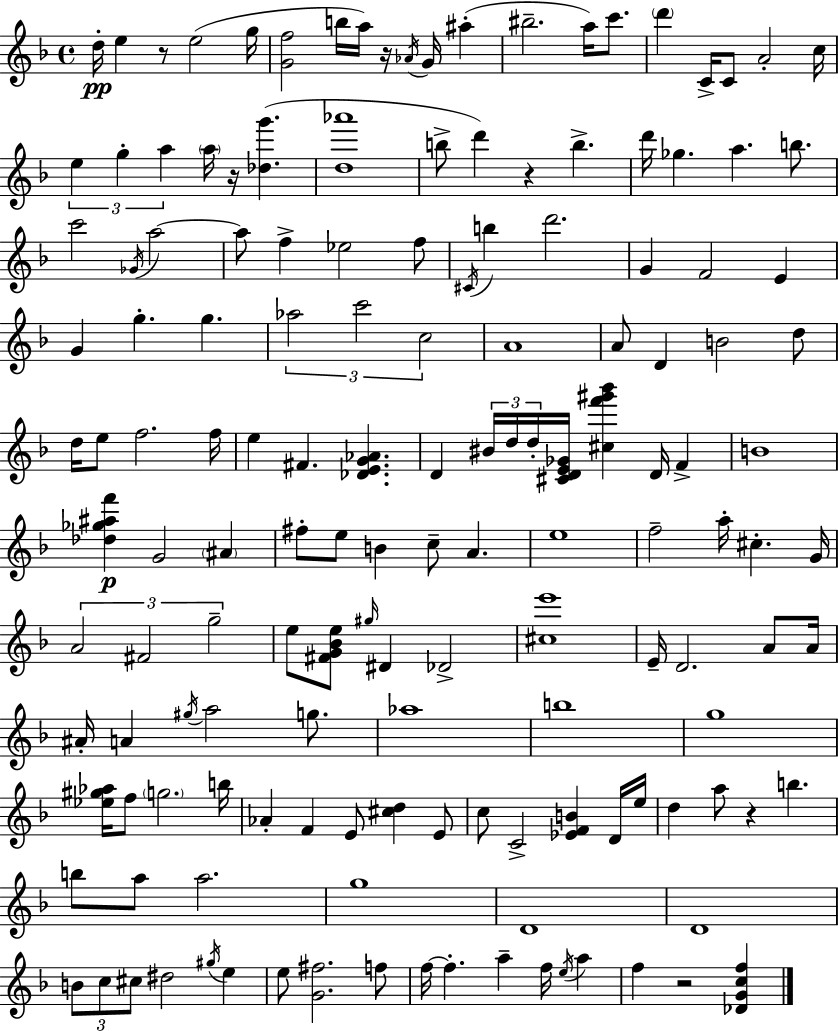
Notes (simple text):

D5/s E5/q R/e E5/h G5/s [G4,F5]/h B5/s A5/s R/s {Ab4/s} G4/s A#5/q B#5/h. A5/s C6/e. D6/q C4/s C4/e A4/h C5/s 3(E5/q G5/q A5/q) A5/s R/s [Db5,G6]/q. [D5,Ab6]/w B5/e D6/q R/q B5/q. D6/s Gb5/q. A5/q. B5/e. C6/h {Gb4/s} A5/h A5/e F5/q Eb5/h F5/e {C#4/s} B5/q D6/h. G4/q F4/h E4/q G4/q G5/q. G5/q. 3(Ab5/h C6/h C5/h) A4/w A4/e D4/q B4/h D5/e D5/s E5/e F5/h. F5/s E5/q F#4/q. [Db4,E4,G4,Ab4]/q. D4/q 3(B#4/s D5/s D5/s) [C#4,D4,E4,Gb4]/s [C#5,F6,G#6,Bb6]/q D4/s F4/q B4/w [Db5,Gb5,A#5,F6]/q G4/h A#4/q F#5/e E5/e B4/q C5/e A4/q. E5/w F5/h A5/s C#5/q. G4/s 3(A4/h F#4/h G5/h) E5/e [F#4,G4,Bb4,E5]/e {G#5/s} D#4/q Db4/h [C#5,E6]/w E4/s D4/h. A4/e A4/s A#4/s A4/q {G#5/s} A5/h G5/e. Ab5/w B5/w G5/w [Eb5,G#5,Ab5]/s F5/e G5/h. B5/s Ab4/q F4/q E4/e [C#5,D5]/q E4/e C5/e C4/h [Eb4,F4,B4]/q D4/s E5/s D5/q A5/e R/q B5/q. B5/e A5/e A5/h. G5/w D4/w D4/w 3(B4/e C5/e C#5/e) D#5/h {G#5/s} E5/q E5/e [G4,F#5]/h. F5/e F5/s F5/q. A5/q F5/s {E5/s} A5/q F5/q R/h [Db4,G4,C5,F5]/q